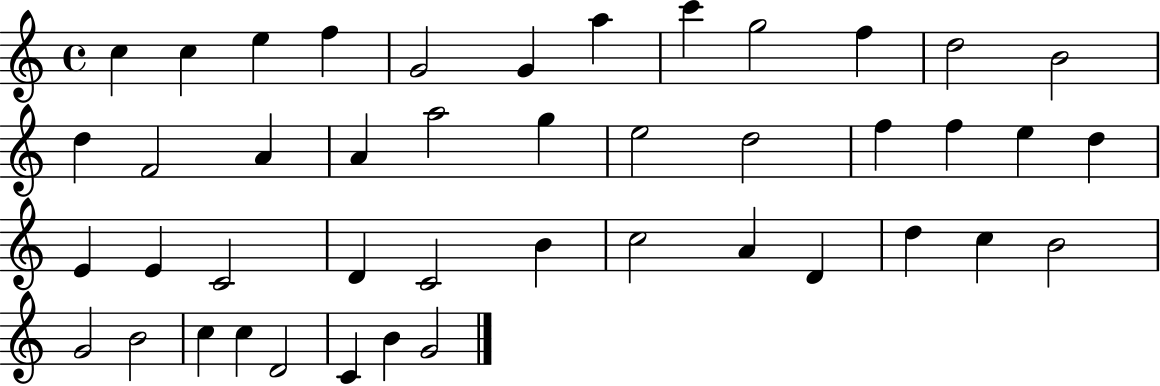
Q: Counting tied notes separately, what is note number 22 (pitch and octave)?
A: F5